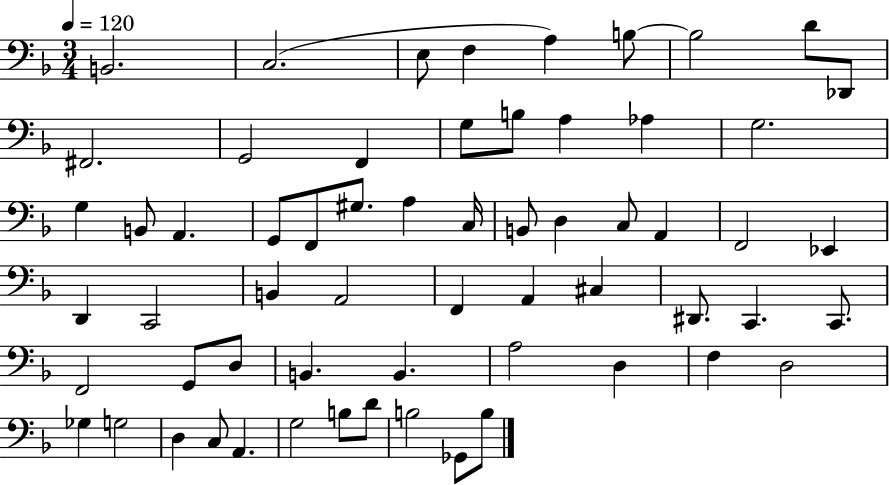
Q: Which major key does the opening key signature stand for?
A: F major